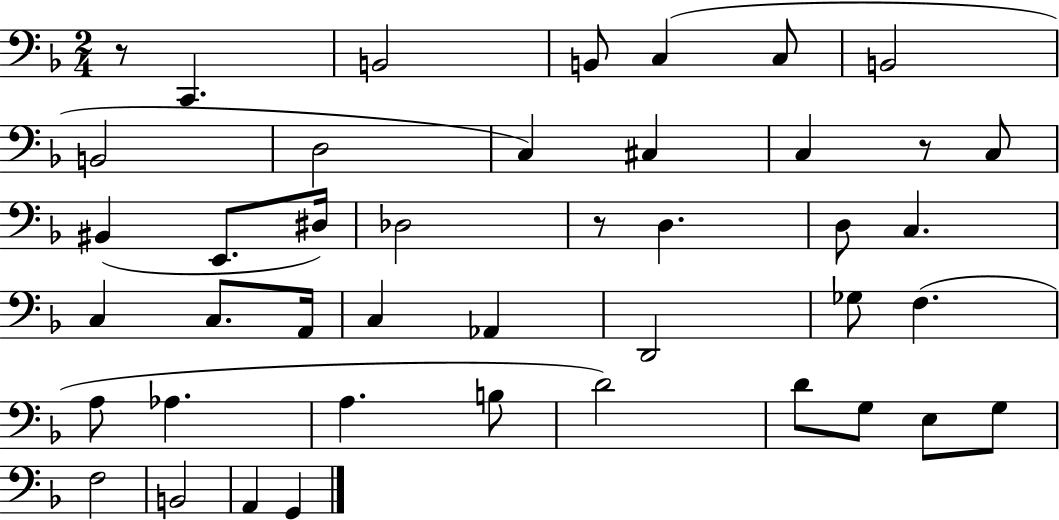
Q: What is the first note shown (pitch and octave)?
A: C2